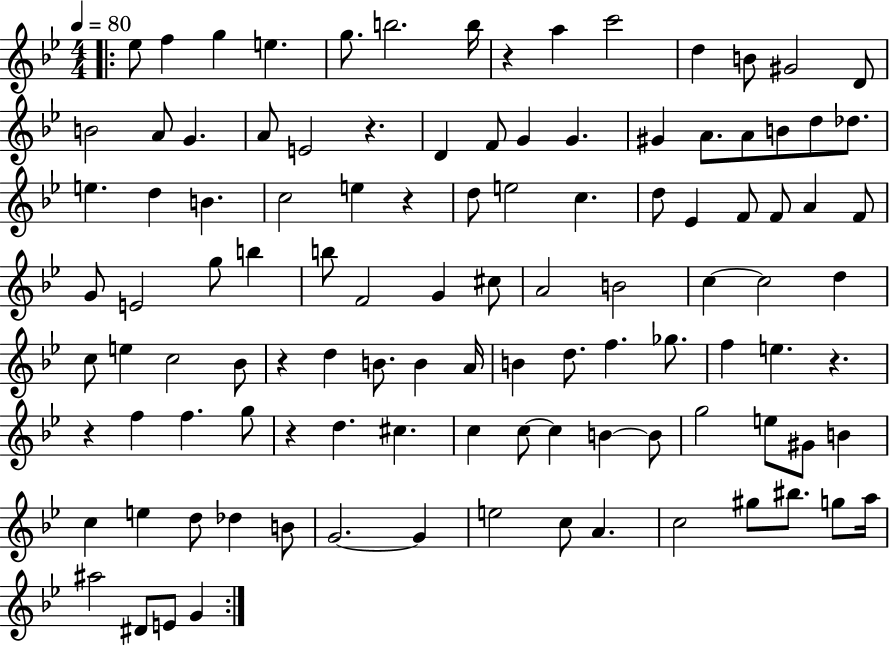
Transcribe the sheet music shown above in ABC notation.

X:1
T:
M:4/4
L:1/8
Q:1/4=80
K:Bb
|: e f2 g2 =e3 | g3/2 =b6 =b/2 | z2 a2 c'4 | d2 =B ^G4 D |
=B4 A G3 | A =E4 z3 | D2 F G2 G3 | ^G2 A3/2 A =B d _d3/2 |
=e3 d2 =B3 | c4 =e2 z2 | d =e4 c3 | d E2 F F A2 F |
G =E4 g =b2 | =b F4 G2 ^c | A4 =B4 | c2- c4 d2 |
c =e2 c4 B | z2 d2 =B3/2 =B2 A/2 | =B2 d3/2 f3 _g3/2 | f2 =e3 z3 |
z2 f2 f3 g | z2 d3 ^c3 | c2 c- c2 =B2- =B | g4 =e ^G =B2 |
c2 =e2 d _d2 =B | G6- G2 | =e4 c A3 | c4 ^g ^b3/2 =g a/2 |
^a4 ^D =E G2 :|